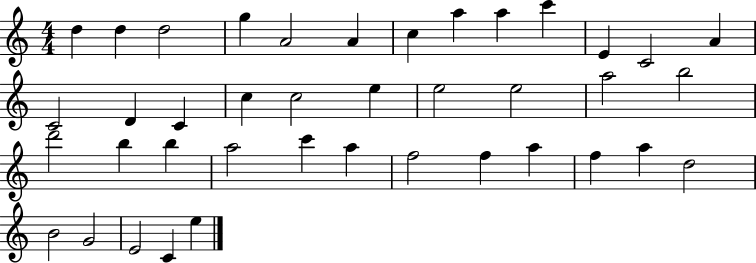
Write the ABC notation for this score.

X:1
T:
M:4/4
L:1/8
K:C
d2 d2 d4 | g2 A4 A2 | c2 a2 a2 c'2 | E2 C4 A2 |
C4 D2 C2 | c2 c4 e2 | e4 e4 | a4 b4 |
d'4 b2 b2 | a4 c'2 a2 | f4 f2 a2 | f2 a2 d4 |
B4 G4 | E4 C2 e2 |]